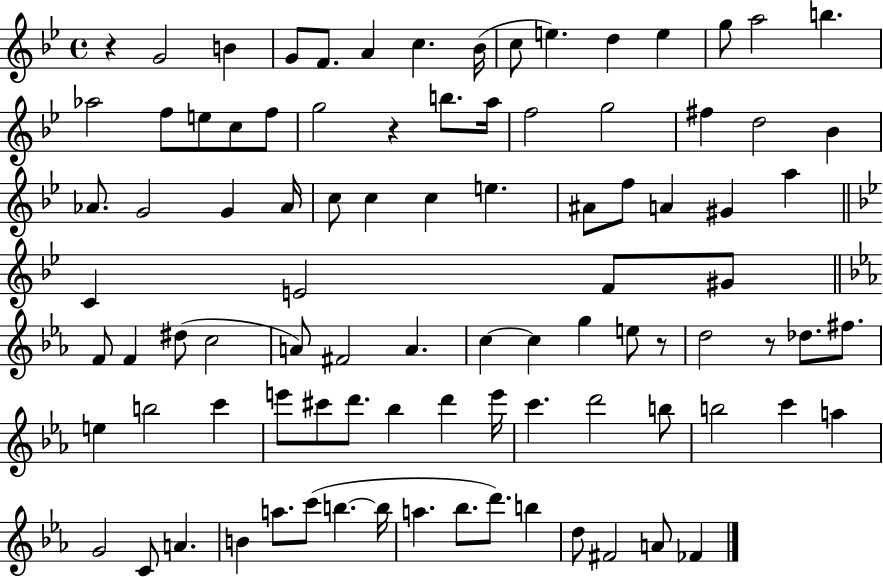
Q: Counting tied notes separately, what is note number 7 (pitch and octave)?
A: Bb4